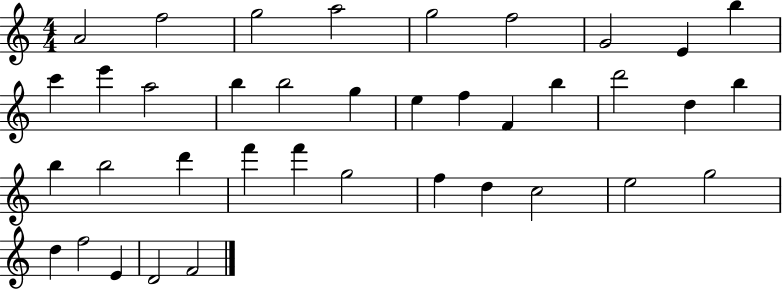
A4/h F5/h G5/h A5/h G5/h F5/h G4/h E4/q B5/q C6/q E6/q A5/h B5/q B5/h G5/q E5/q F5/q F4/q B5/q D6/h D5/q B5/q B5/q B5/h D6/q F6/q F6/q G5/h F5/q D5/q C5/h E5/h G5/h D5/q F5/h E4/q D4/h F4/h